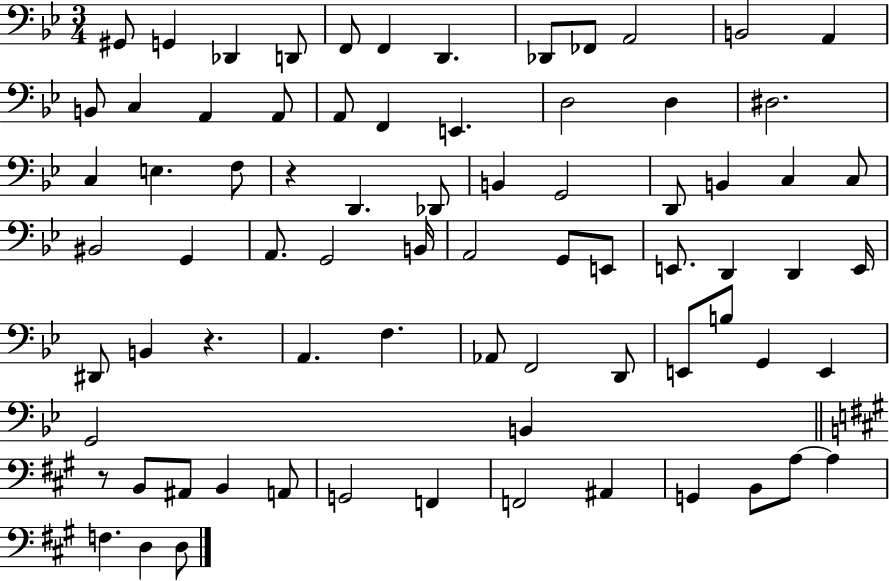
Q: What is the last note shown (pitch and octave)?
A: D3